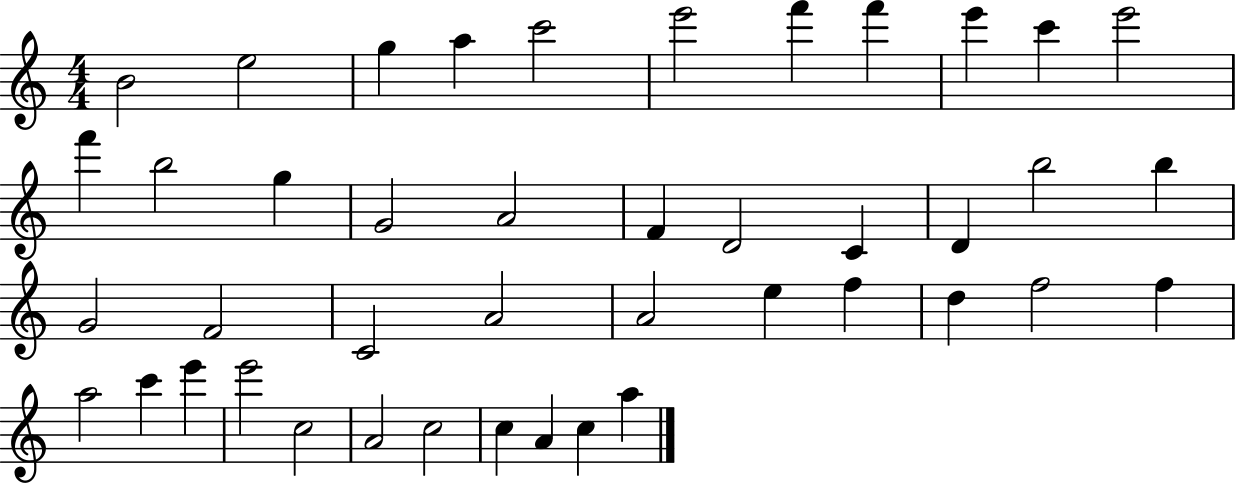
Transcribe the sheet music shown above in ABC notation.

X:1
T:
M:4/4
L:1/8
K:C
B4 e4 | g2 a2 c'4 | e'4 f'2 f'2 | e'2 c'2 e'4 |
f'2 b4 g2 | G4 A4 | F2 D4 C2 | D2 b4 b2 |
G4 F4 | C4 A4 | A4 e2 f2 | d2 f4 f2 |
a4 c'2 e'2 | e'4 c4 | A4 c4 | c2 A2 c2 a2 |]